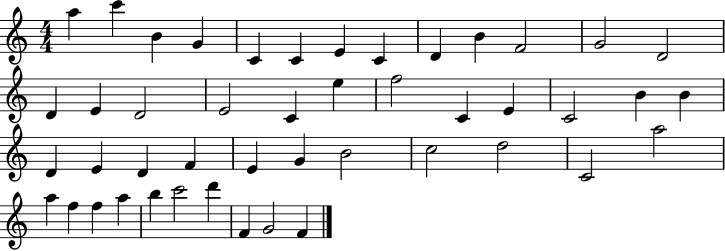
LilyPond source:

{
  \clef treble
  \numericTimeSignature
  \time 4/4
  \key c \major
  a''4 c'''4 b'4 g'4 | c'4 c'4 e'4 c'4 | d'4 b'4 f'2 | g'2 d'2 | \break d'4 e'4 d'2 | e'2 c'4 e''4 | f''2 c'4 e'4 | c'2 b'4 b'4 | \break d'4 e'4 d'4 f'4 | e'4 g'4 b'2 | c''2 d''2 | c'2 a''2 | \break a''4 f''4 f''4 a''4 | b''4 c'''2 d'''4 | f'4 g'2 f'4 | \bar "|."
}